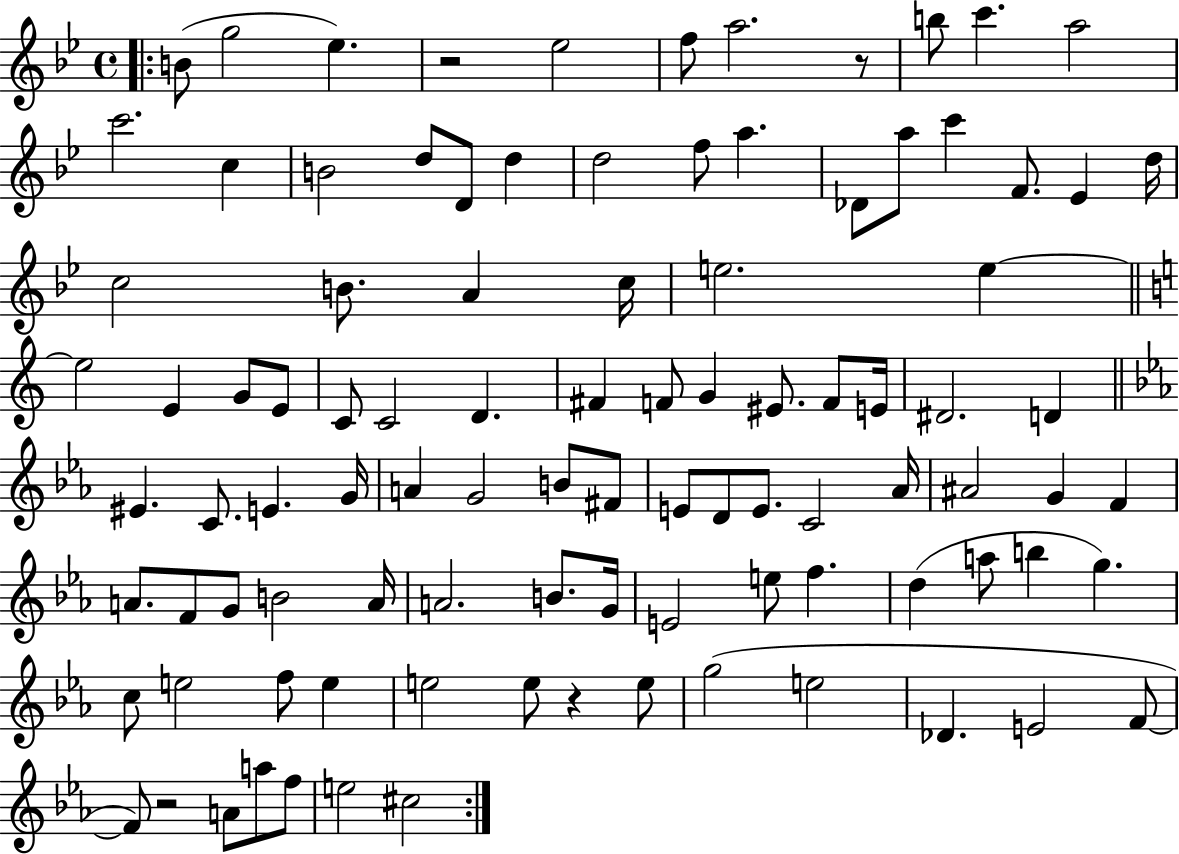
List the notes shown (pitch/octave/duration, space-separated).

B4/e G5/h Eb5/q. R/h Eb5/h F5/e A5/h. R/e B5/e C6/q. A5/h C6/h. C5/q B4/h D5/e D4/e D5/q D5/h F5/e A5/q. Db4/e A5/e C6/q F4/e. Eb4/q D5/s C5/h B4/e. A4/q C5/s E5/h. E5/q E5/h E4/q G4/e E4/e C4/e C4/h D4/q. F#4/q F4/e G4/q E#4/e. F4/e E4/s D#4/h. D4/q E#4/q. C4/e. E4/q. G4/s A4/q G4/h B4/e F#4/e E4/e D4/e E4/e. C4/h Ab4/s A#4/h G4/q F4/q A4/e. F4/e G4/e B4/h A4/s A4/h. B4/e. G4/s E4/h E5/e F5/q. D5/q A5/e B5/q G5/q. C5/e E5/h F5/e E5/q E5/h E5/e R/q E5/e G5/h E5/h Db4/q. E4/h F4/e F4/e R/h A4/e A5/e F5/e E5/h C#5/h